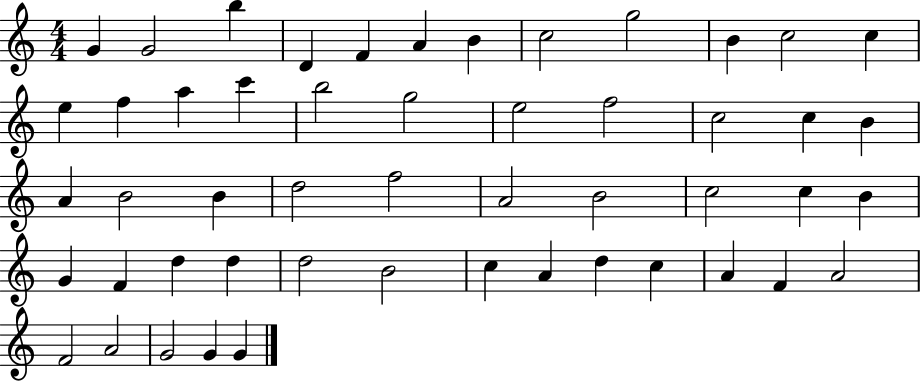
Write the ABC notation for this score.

X:1
T:
M:4/4
L:1/8
K:C
G2 G4 b2 | D2 F2 A2 B2 | c4 g4 | B2 c4 c2 |
e2 f2 a2 c'2 | b4 g4 | e4 f4 | c4 c2 B2 |
A2 B4 B2 | d4 f4 | A4 B4 | c4 c2 B2 |
G2 F2 d2 d2 | d4 B4 | c2 A2 d2 c2 | A2 F2 A4 |
F4 A4 | G4 G2 G2 |]